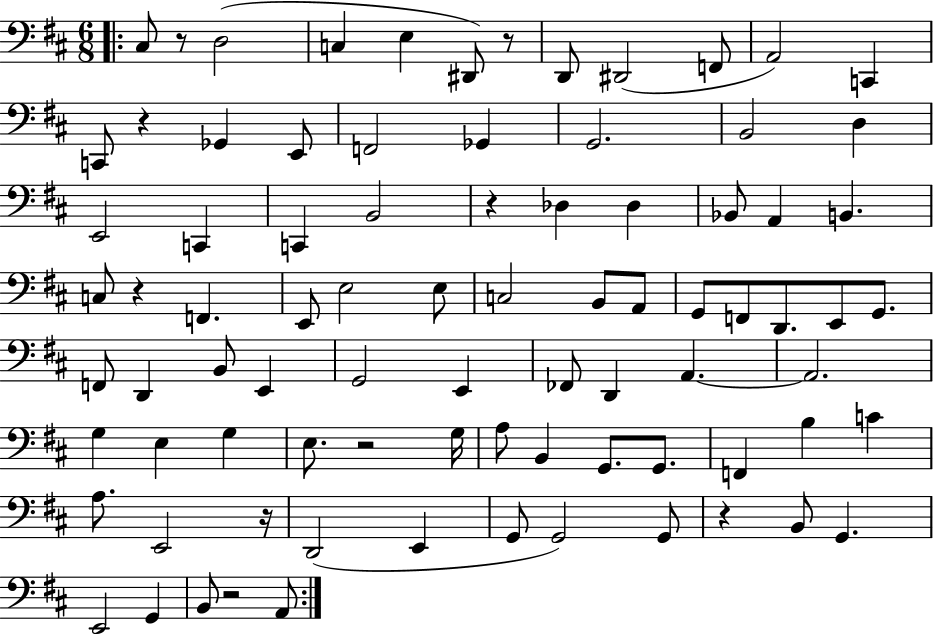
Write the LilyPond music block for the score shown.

{
  \clef bass
  \numericTimeSignature
  \time 6/8
  \key d \major
  \repeat volta 2 { \bar ".|:" cis8 r8 d2( | c4 e4 dis,8) r8 | d,8 dis,2( f,8 | a,2) c,4 | \break c,8 r4 ges,4 e,8 | f,2 ges,4 | g,2. | b,2 d4 | \break e,2 c,4 | c,4 b,2 | r4 des4 des4 | bes,8 a,4 b,4. | \break c8 r4 f,4. | e,8 e2 e8 | c2 b,8 a,8 | g,8 f,8 d,8. e,8 g,8. | \break f,8 d,4 b,8 e,4 | g,2 e,4 | fes,8 d,4 a,4.~ | a,2. | \break g4 e4 g4 | e8. r2 g16 | a8 b,4 g,8. g,8. | f,4 b4 c'4 | \break a8. e,2 r16 | d,2( e,4 | g,8 g,2) g,8 | r4 b,8 g,4. | \break e,2 g,4 | b,8 r2 a,8 | }
}